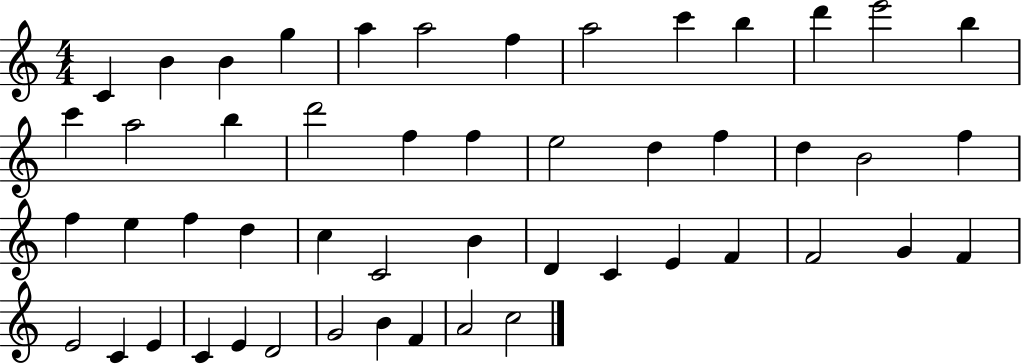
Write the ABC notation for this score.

X:1
T:
M:4/4
L:1/8
K:C
C2 B2 B2 g2 | a2 a4 f2 | a4 c'2 b2 | d'2 e'4 b2 |
c'2 a4 b2 | d'4 f2 f2 | e4 d2 f2 | d2 B4 f2 |
f2 e2 f2 d2 | c2 C4 B2 | D2 C2 E2 F2 | F4 G2 F2 |
E4 C2 E2 | C2 E2 D4 | G4 B2 F2 | A4 c4 |]